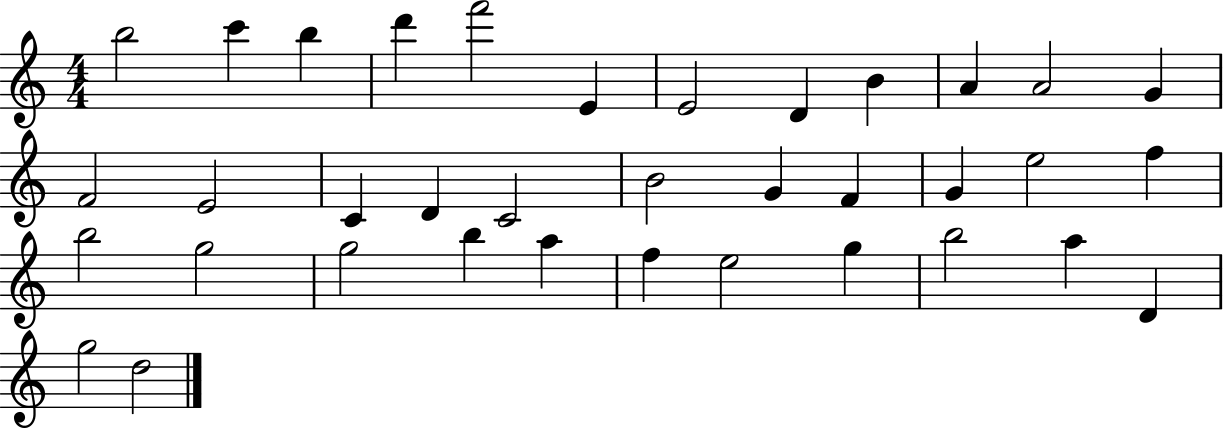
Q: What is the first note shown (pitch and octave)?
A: B5